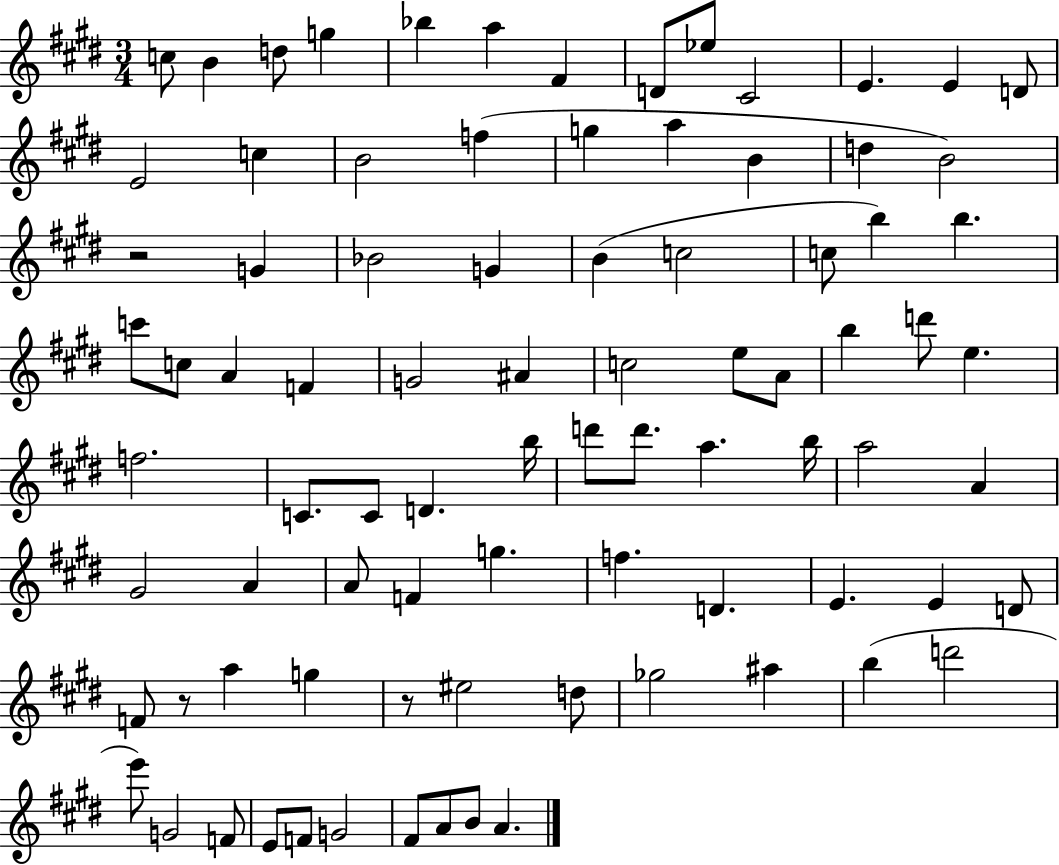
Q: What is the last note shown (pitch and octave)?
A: A4